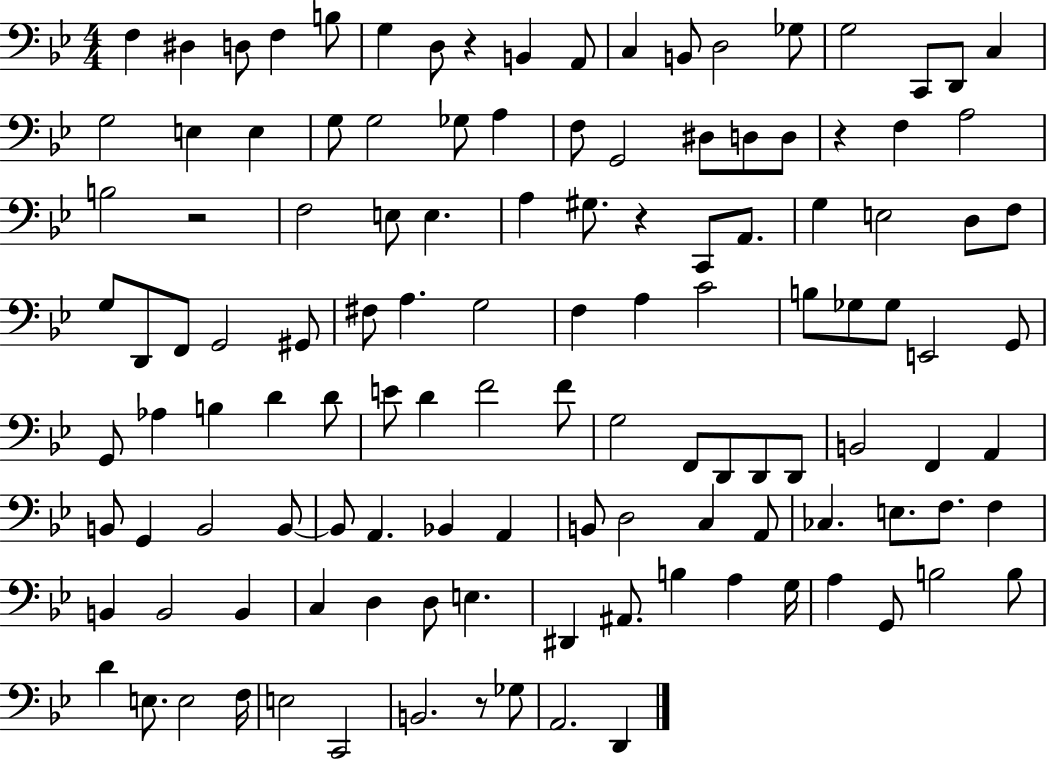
X:1
T:
M:4/4
L:1/8
K:Bb clef=bass
F,2 ^D,2 =D, F,2 =B, | G,2 D, z2 =B,,2 A,, | C,2 =B,, D,4 _G, | G,4 C,, D,, C,2 |
G,4 =E,2 =E,2 | G, G,4 _G, A,2 | F, G,,4 ^D, =D, =D, | z2 F,2 A,4 |
=B,4 z4 | F,4 =E, =E,3 | A,2 ^G,3/2 z2 C,, A,,3/2 | G,2 =E,4 D, F, |
G, D,, F,, G,,4 ^G,, | ^F, A,3 G,4 | F,2 A,2 C4 | =B, _G, _G, =E,,4 =G,, |
G,, _A,2 =B,2 D2 D | =E D2 F4 F | G,4 F,, D,, D,, D,, | =B,,4 F,,2 A,,2 |
=B,, G,,2 =B,,4 =B,,- | =B,, A,,3 _B,,2 A,,2 | =B,, D,4 C,2 A,, | _C,3 =E,3/2 F,3/2 F,2 |
=B,,2 =B,,4 =B,,2 | C,2 D,2 D, =E,3 | ^D,,2 ^A,,3/2 =B,2 =A,2 G,/2 | A,2 G,, =B,4 =B, |
D2 =E,3/2 =E,4 F,/2 | =E,4 C,,4 | =B,,6 z _G, | A,,6 D,,2 |]